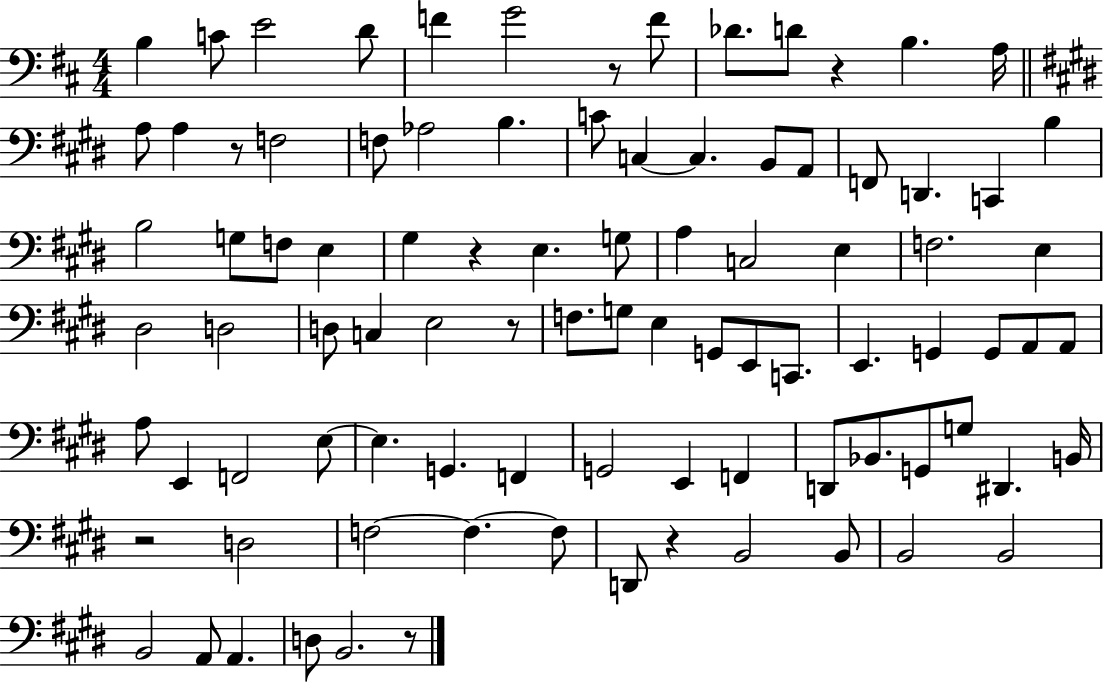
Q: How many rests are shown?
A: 8